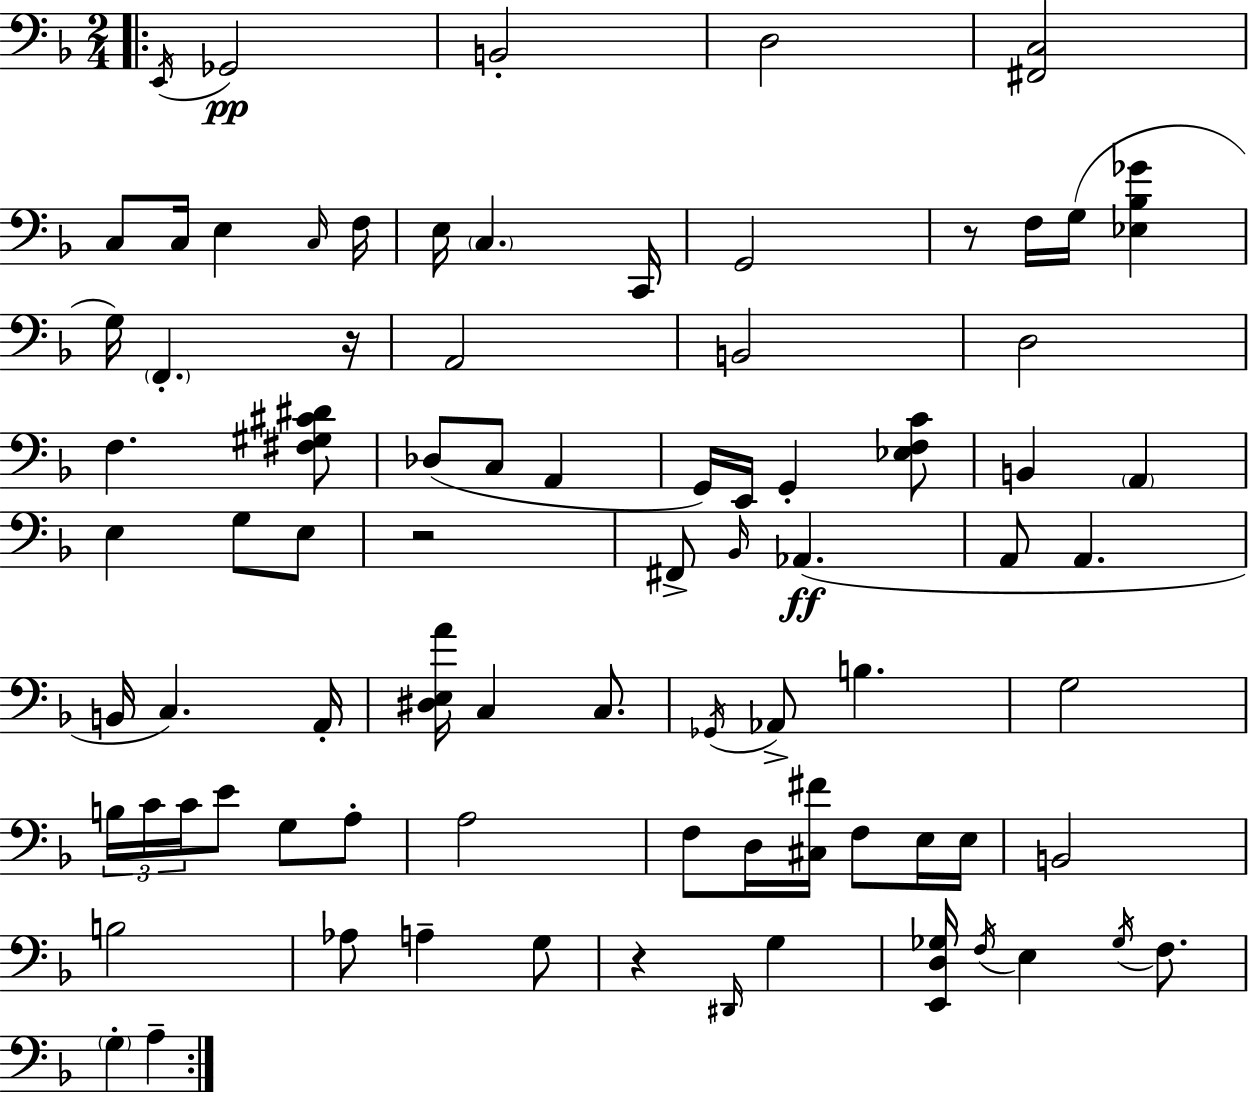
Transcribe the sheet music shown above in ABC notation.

X:1
T:
M:2/4
L:1/8
K:Dm clef=bass
|: {/E,,/2} !pp!_G,,4 | .=B,,4 | D,4 | [^F,,C,]4 |
C, C,/2 E,2 {C,/2} F,/2 | E,/2 C,3 C,,/2 | G,,4 | z F,/2 (G,/2 [_E,B,_G]2 |
G,/2) .F,,3 z/2 | A,,4 | =B,,4 | D,4 |
F,3 [^F,^G,^C^D] | (_D, C, A,,2 | G,,/2) E,,/2 .G,,2 [_E,F,C] | =B,,2 A,,2 |
E,2 G, E, | z4 | !accent!^F,, {B,,/2} (!ff!_A,,3 | A,, A,,3 |
=B,,/2 C,3) .A,,/2 | [^D,E,A]/2 C,2 C,3/2 | {/_G,,/2} !accent!_A,, =B,3 | G,4 |
(3=B,/2 C/2 C/2 E G, .A, | A,4 | F, D,/2 [^C,^F]/2 =F, E,/2 E,/2 | =B,,4 |
=B,4 | _A, !tenuto!=A,2 G, | z2 {^D,,/2} G,2 | [E,,D,_G,]/2 {/F,/2} E,2 {/_G,/2} F,3/2 |
.G,2 !tenuto!A,2 :|